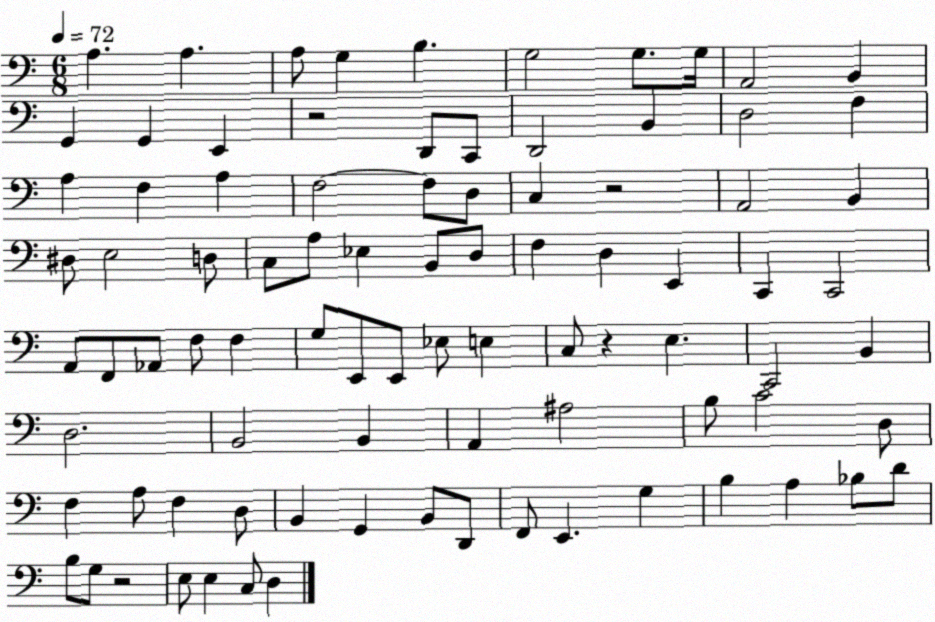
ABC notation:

X:1
T:
M:6/8
L:1/8
Q:1/4=72
K:C clef=bass
A,3 A,3 | A, G,2 B,3 | G,4 G,3/2 G,/2 | A,,4 B,,2 |
G,,2 G,,2 E,,2 | z4 D,, C,, | D,,4 B,,2 | D,4 F,2 |
A,2 F,2 A,2 | F,4- F, D, | C,2 z4 | A,,4 B,,2 |
^D, E,4 =D, | C, A, _E,2 B,, D, | F,2 D,2 E,,2 | C,,2 C,,4 |
A,, F,, _A,, F, F,2 | G, E,, E,, _E, =E,2 | C, z2 E,3 | C,,4 B,,2 |
D,6 | B,,4 B,,2 | A,,2 ^A,4 | B, C4 D, |
F,2 A, F,2 D, | B,,2 G,,2 B,, D,, | F,, E,,3 G,2 | B,2 A,2 _B, D |
B, G, z4 | E, E,2 C, D,2 |]